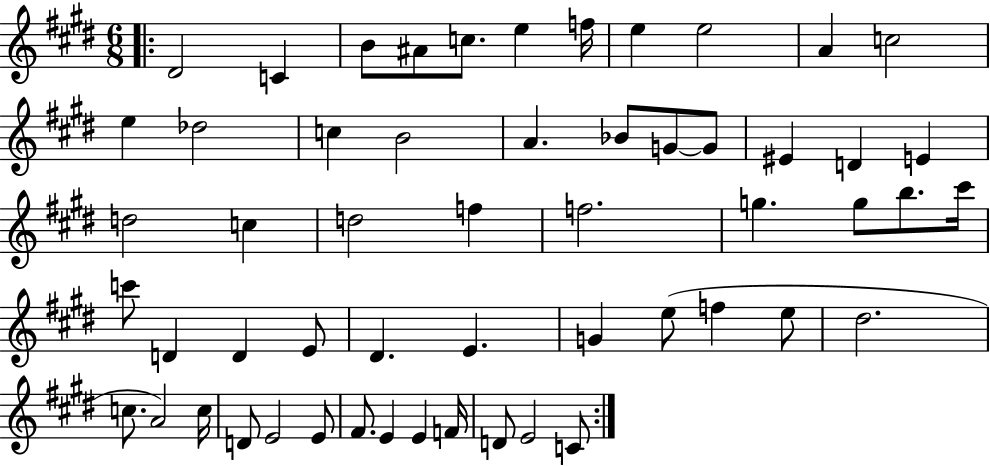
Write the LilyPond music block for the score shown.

{
  \clef treble
  \numericTimeSignature
  \time 6/8
  \key e \major
  \repeat volta 2 { \bar ".|:" dis'2 c'4 | b'8 ais'8 c''8. e''4 f''16 | e''4 e''2 | a'4 c''2 | \break e''4 des''2 | c''4 b'2 | a'4. bes'8 g'8~ g'8 | eis'4 d'4 e'4 | \break d''2 c''4 | d''2 f''4 | f''2. | g''4. g''8 b''8. cis'''16 | \break c'''8 d'4 d'4 e'8 | dis'4. e'4. | g'4 e''8( f''4 e''8 | dis''2. | \break c''8. a'2) c''16 | d'8 e'2 e'8 | fis'8. e'4 e'4 f'16 | d'8 e'2 c'8 | \break }
}